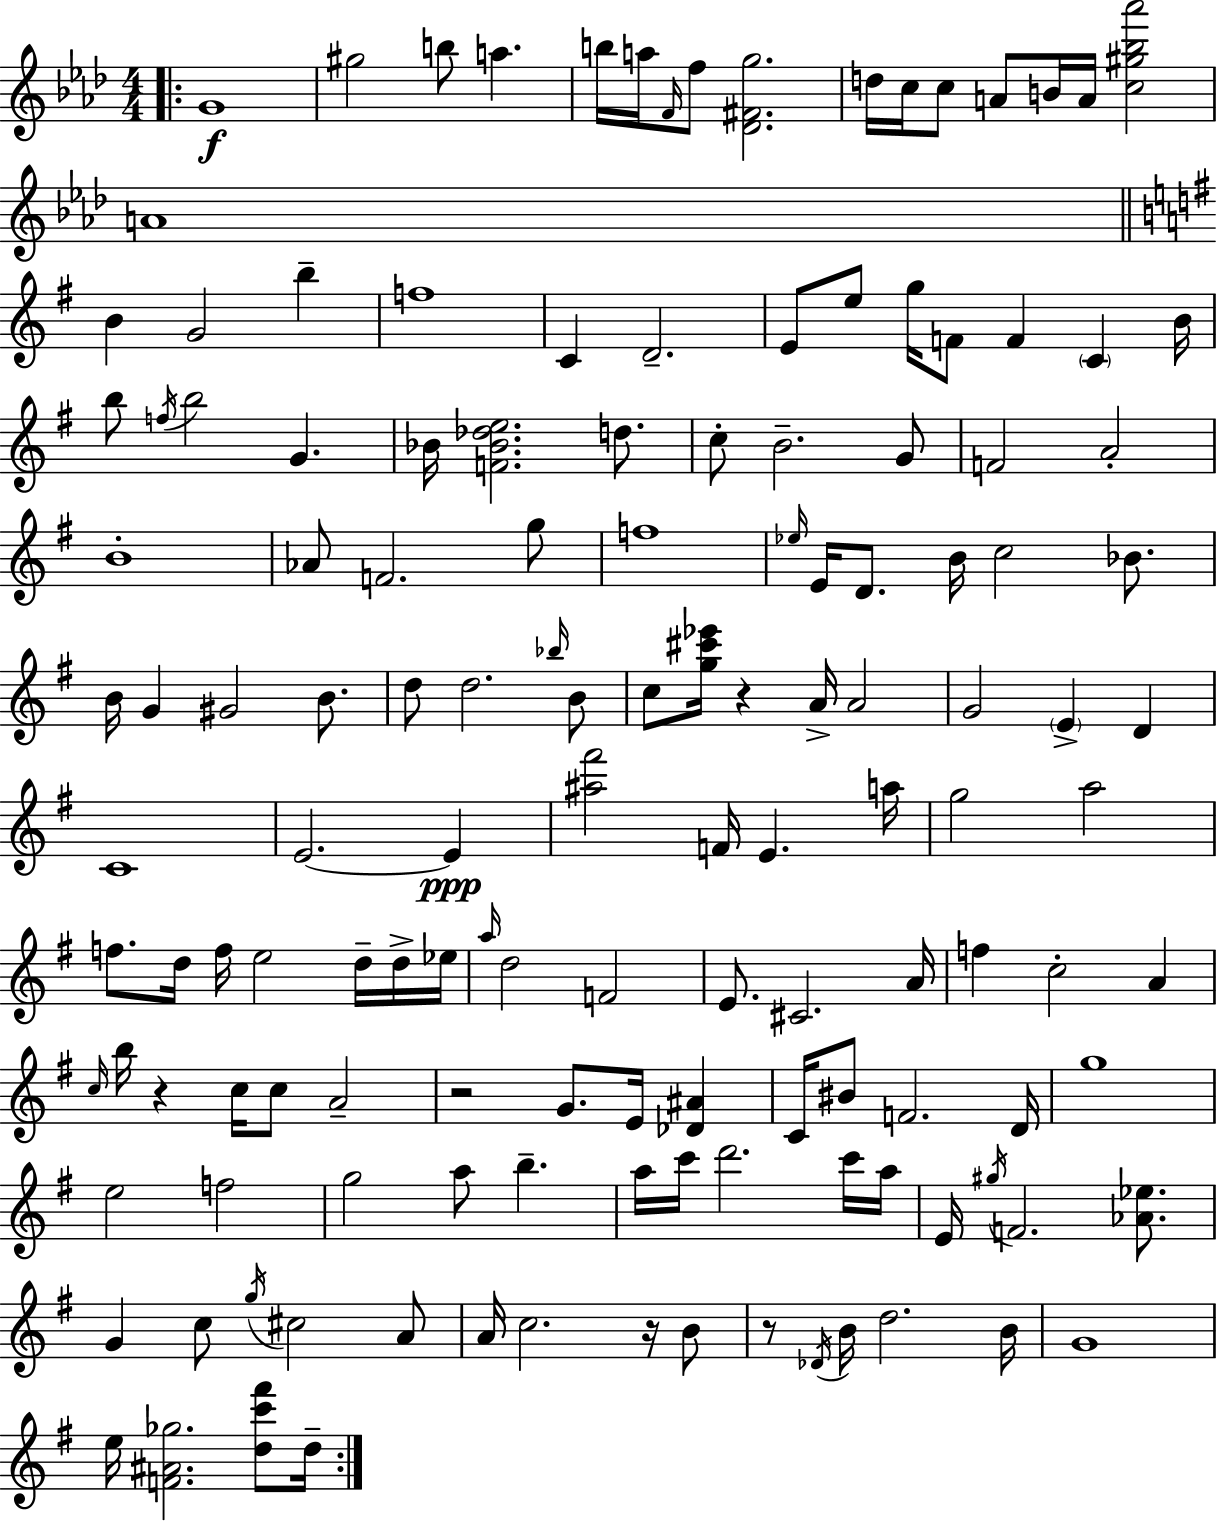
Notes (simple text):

G4/w G#5/h B5/e A5/q. B5/s A5/s {F4/s} F5/e [Db4,F#4,G5]/h. D5/s C5/s C5/e A4/e B4/s A4/s [C5,G#5,Bb5,Ab6]/h A4/w B4/q G4/h B5/q F5/w C4/q D4/h. E4/e E5/e G5/s F4/e F4/q C4/q B4/s B5/e {F5/s} B5/h G4/q. Bb4/s [F4,Bb4,Db5,E5]/h. D5/e. C5/e B4/h. G4/e F4/h A4/h B4/w Ab4/e F4/h. G5/e F5/w {Eb5/s} E4/s D4/e. B4/s C5/h Bb4/e. B4/s G4/q G#4/h B4/e. D5/e D5/h. {Bb5/s} B4/e C5/e [G5,C#6,Eb6]/s R/q A4/s A4/h G4/h E4/q D4/q C4/w E4/h. E4/q [A#5,F#6]/h F4/s E4/q. A5/s G5/h A5/h F5/e. D5/s F5/s E5/h D5/s D5/s Eb5/s {A5/s} D5/h F4/h E4/e. C#4/h. A4/s F5/q C5/h A4/q {C5/s} B5/s R/q C5/s C5/e A4/h R/h G4/e. E4/s [Db4,A#4]/q C4/s B#4/e F4/h. D4/s G5/w E5/h F5/h G5/h A5/e B5/q. A5/s C6/s D6/h. C6/s A5/s E4/s {G#5/s} F4/h. [Ab4,Eb5]/e. G4/q C5/e {G5/s} C#5/h A4/e A4/s C5/h. R/s B4/e R/e {Db4/s} B4/s D5/h. B4/s G4/w E5/s [F4,A#4,Gb5]/h. [D5,C6,F#6]/e D5/s